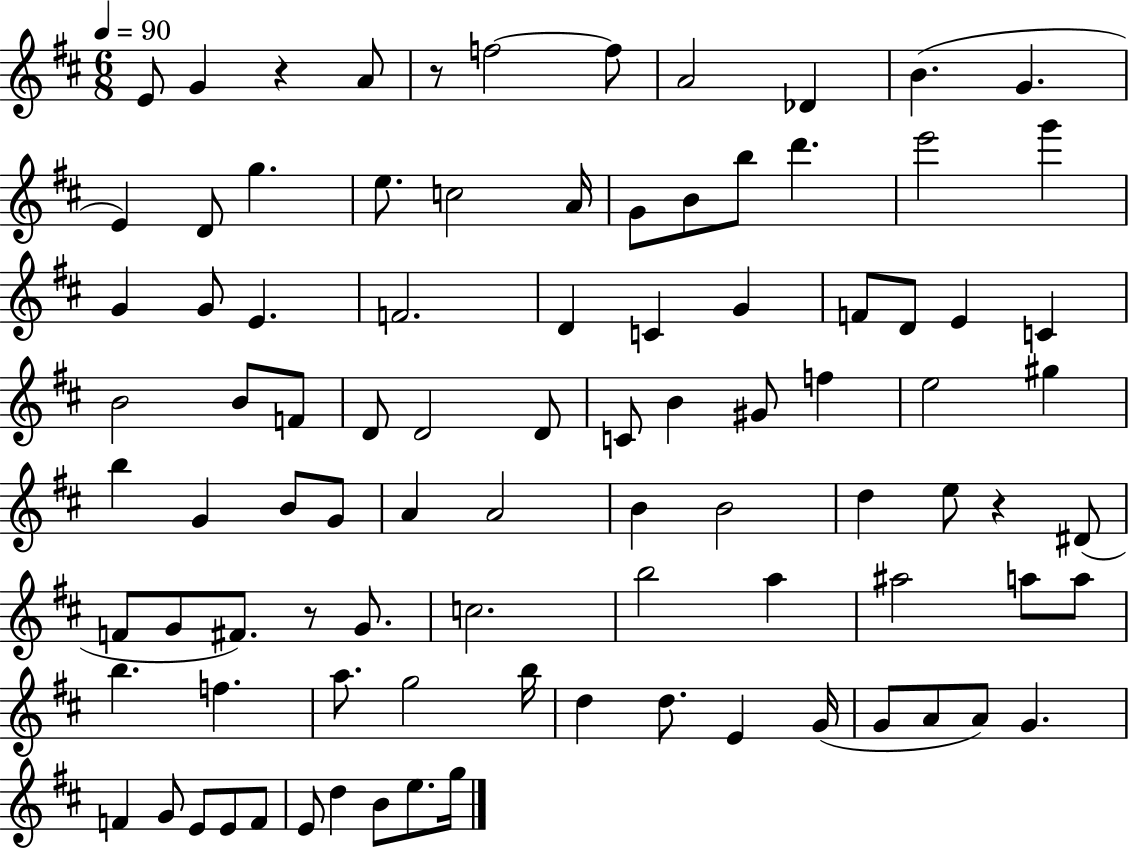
E4/e G4/q R/q A4/e R/e F5/h F5/e A4/h Db4/q B4/q. G4/q. E4/q D4/e G5/q. E5/e. C5/h A4/s G4/e B4/e B5/e D6/q. E6/h G6/q G4/q G4/e E4/q. F4/h. D4/q C4/q G4/q F4/e D4/e E4/q C4/q B4/h B4/e F4/e D4/e D4/h D4/e C4/e B4/q G#4/e F5/q E5/h G#5/q B5/q G4/q B4/e G4/e A4/q A4/h B4/q B4/h D5/q E5/e R/q D#4/e F4/e G4/e F#4/e. R/e G4/e. C5/h. B5/h A5/q A#5/h A5/e A5/e B5/q. F5/q. A5/e. G5/h B5/s D5/q D5/e. E4/q G4/s G4/e A4/e A4/e G4/q. F4/q G4/e E4/e E4/e F4/e E4/e D5/q B4/e E5/e. G5/s